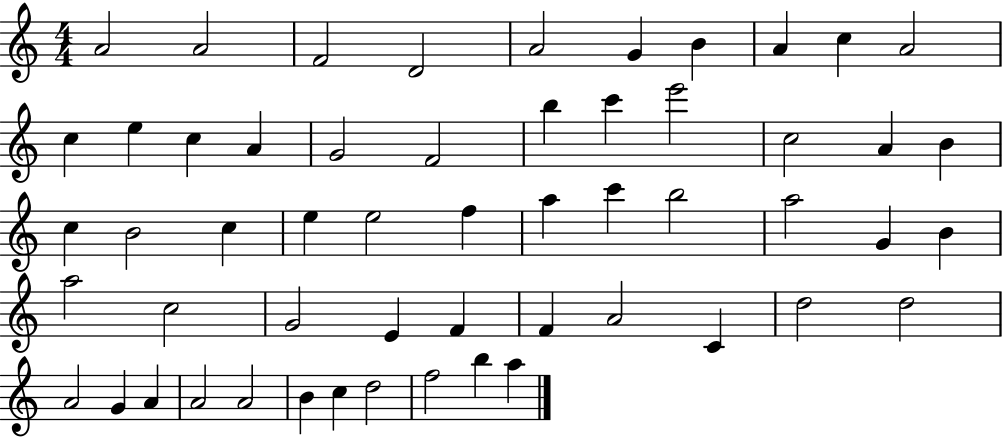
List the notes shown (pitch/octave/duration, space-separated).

A4/h A4/h F4/h D4/h A4/h G4/q B4/q A4/q C5/q A4/h C5/q E5/q C5/q A4/q G4/h F4/h B5/q C6/q E6/h C5/h A4/q B4/q C5/q B4/h C5/q E5/q E5/h F5/q A5/q C6/q B5/h A5/h G4/q B4/q A5/h C5/h G4/h E4/q F4/q F4/q A4/h C4/q D5/h D5/h A4/h G4/q A4/q A4/h A4/h B4/q C5/q D5/h F5/h B5/q A5/q